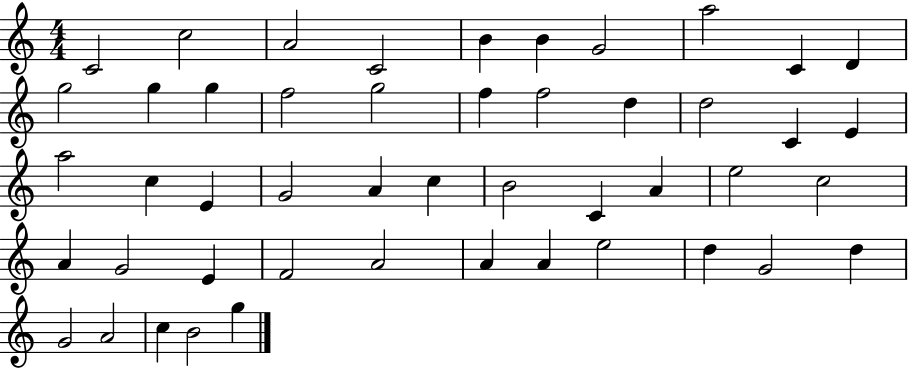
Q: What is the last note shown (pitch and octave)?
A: G5